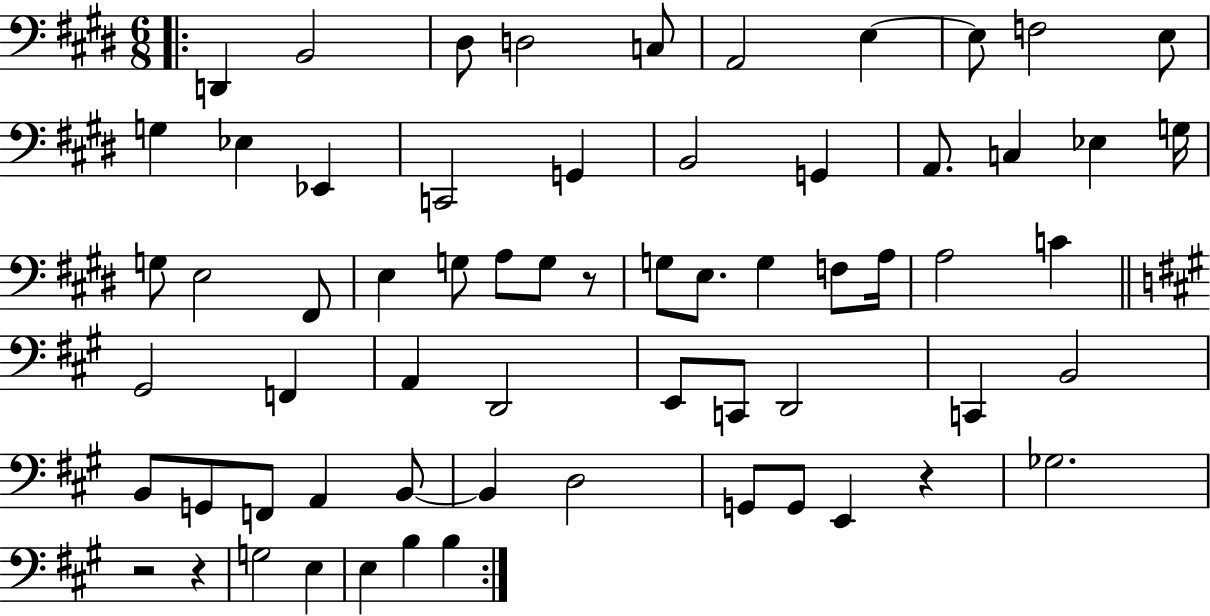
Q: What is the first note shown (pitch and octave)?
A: D2